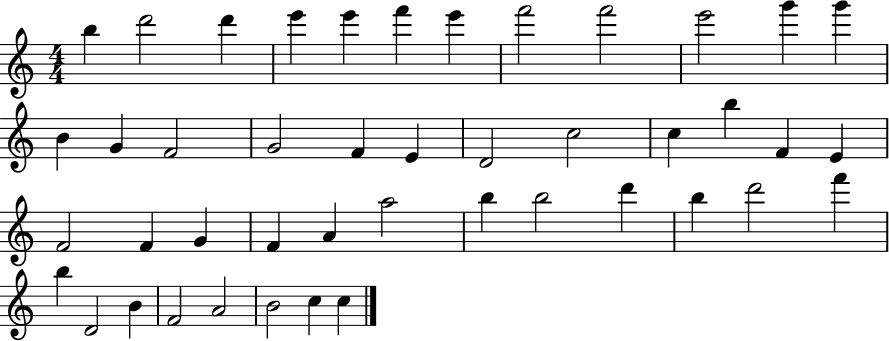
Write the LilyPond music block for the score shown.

{
  \clef treble
  \numericTimeSignature
  \time 4/4
  \key c \major
  b''4 d'''2 d'''4 | e'''4 e'''4 f'''4 e'''4 | f'''2 f'''2 | e'''2 g'''4 g'''4 | \break b'4 g'4 f'2 | g'2 f'4 e'4 | d'2 c''2 | c''4 b''4 f'4 e'4 | \break f'2 f'4 g'4 | f'4 a'4 a''2 | b''4 b''2 d'''4 | b''4 d'''2 f'''4 | \break b''4 d'2 b'4 | f'2 a'2 | b'2 c''4 c''4 | \bar "|."
}